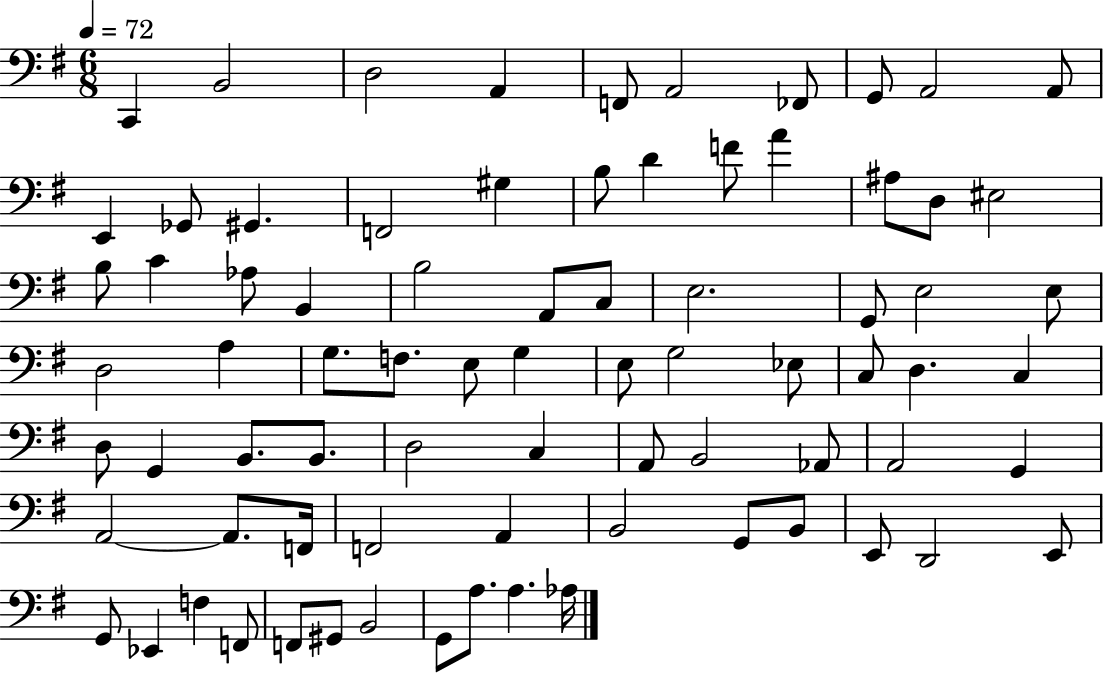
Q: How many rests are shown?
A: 0